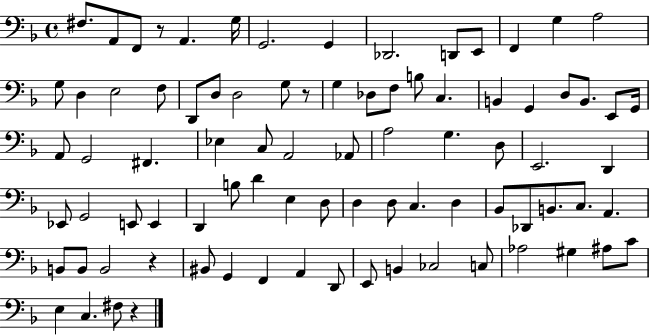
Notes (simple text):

F#3/e. A2/e F2/e R/e A2/q. G3/s G2/h. G2/q Db2/h. D2/e E2/e F2/q G3/q A3/h G3/e D3/q E3/h F3/e D2/e D3/e D3/h G3/e R/e G3/q Db3/e F3/e B3/e C3/q. B2/q G2/q D3/e B2/e. E2/e G2/s A2/e G2/h F#2/q. Eb3/q C3/e A2/h Ab2/e A3/h G3/q. D3/e E2/h. D2/q Eb2/e G2/h E2/e E2/q D2/q B3/e D4/q E3/q D3/e D3/q D3/e C3/q. D3/q Bb2/e Db2/e B2/e. C3/e. A2/q. B2/e B2/e B2/h R/q B#2/e G2/q F2/q A2/q D2/e E2/e B2/q Cb3/h C3/e Ab3/h G#3/q A#3/e C4/e E3/q C3/q. F#3/e R/q